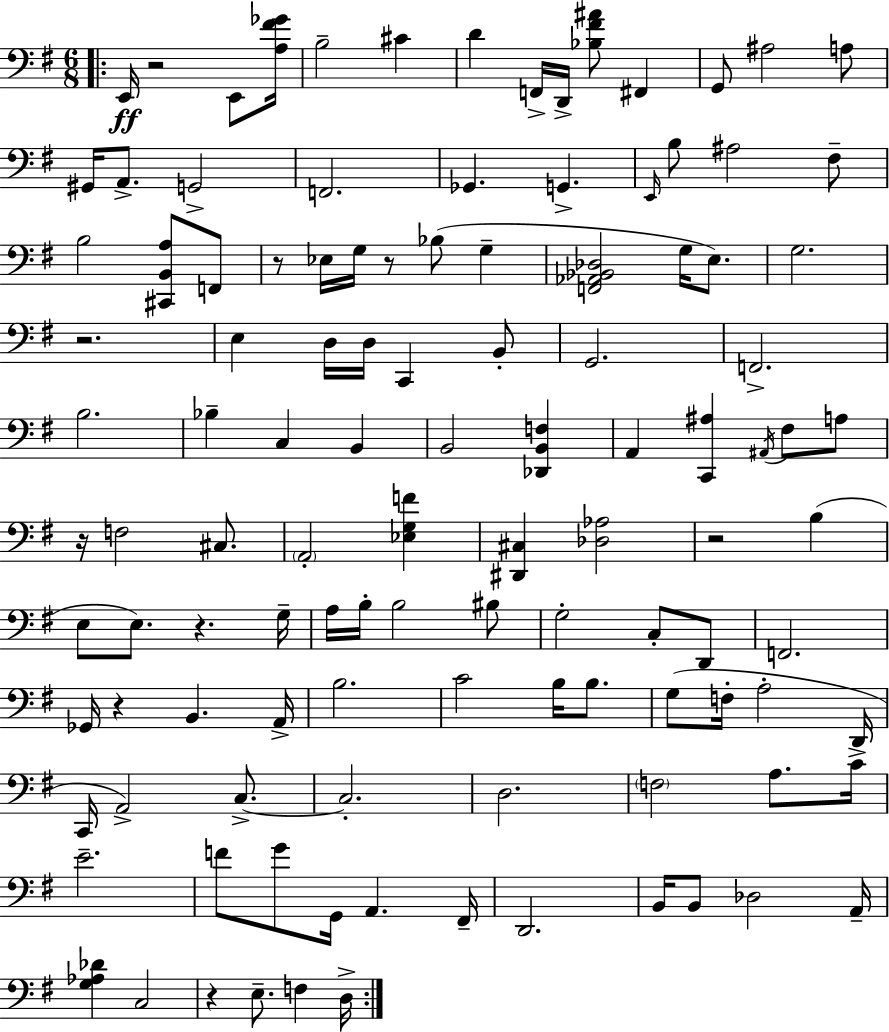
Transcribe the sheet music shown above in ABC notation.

X:1
T:
M:6/8
L:1/8
K:G clef=bass
|: !ff!E,,/2 z4 E,, [A,F_G]/2 | !tenuto!B,4 ^C2 | D2 !accent!=F,,/2 !accent!D,,/2 [_B,^F^A] ^F,,2 | G,, ^A,4 =A, |
^G,,/2 !accent!A,,3/2 !accent!=G,,4 | =F,,6 | _G,,3 !accent!=G,,3 | {E,,/2} B, ^A,4 !tenuto!F, |
B,4 [^C,,B,,A,] =F,, | z _E,/2 G,/2 z (_B, !tenuto!G,2 | [=F,,_A,,_B,,_D,]4 G,/2 E,3/2) | G,6 |
z6 | E,2 D,/2 D,/2 C,,2 .B,, | G,,6 | !accent!=F,,6 |
B,6 | !tenuto!_B,2 C,2 =B,,2 | B,,4 [_D,,B,,=F,]2 | A,,2 [C,,^A,]2 {/^A,,/2} F, =A, |
z/2 =F,4 ^C,3/2 | .A,,4 [_E,G,=F]2 | [^D,,^C,]2 [_D,_A,]4 | z4 (B,2 |
E, E,3/2) z3 !tenuto!G,/2 | A,/2 .B,/2 B,4 ^B, | .G,4 .C, D,, | =F,,6 |
_G,,/2 z2 B,,3 !accent!A,,/2 | B,6 | C4 B,/2 B,3/2 | (G, .=F,/2 .A,4 D,,/2 |
C,,/2 !accent!A,,4) !accent!C,3/2- | .C,6 | D,6 | =F,4 A,3/2 !accent!C/2 |
!tenuto!E6 | =F G G,,/2 A,,3 !tenuto!^F,,/2 | D,,6 | B,,/2 B,, _D,4 !tenuto!A,,/2 |
[G,_A,_D]2 C,4 | z2 !tenuto!E,3/2 =F,2 !accent!D,/2 :|